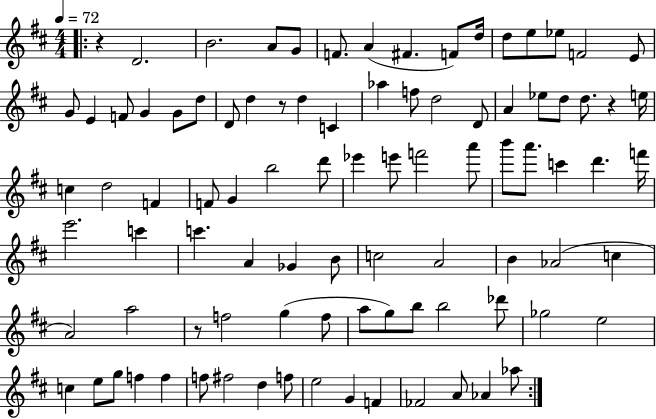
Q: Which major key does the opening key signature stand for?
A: D major